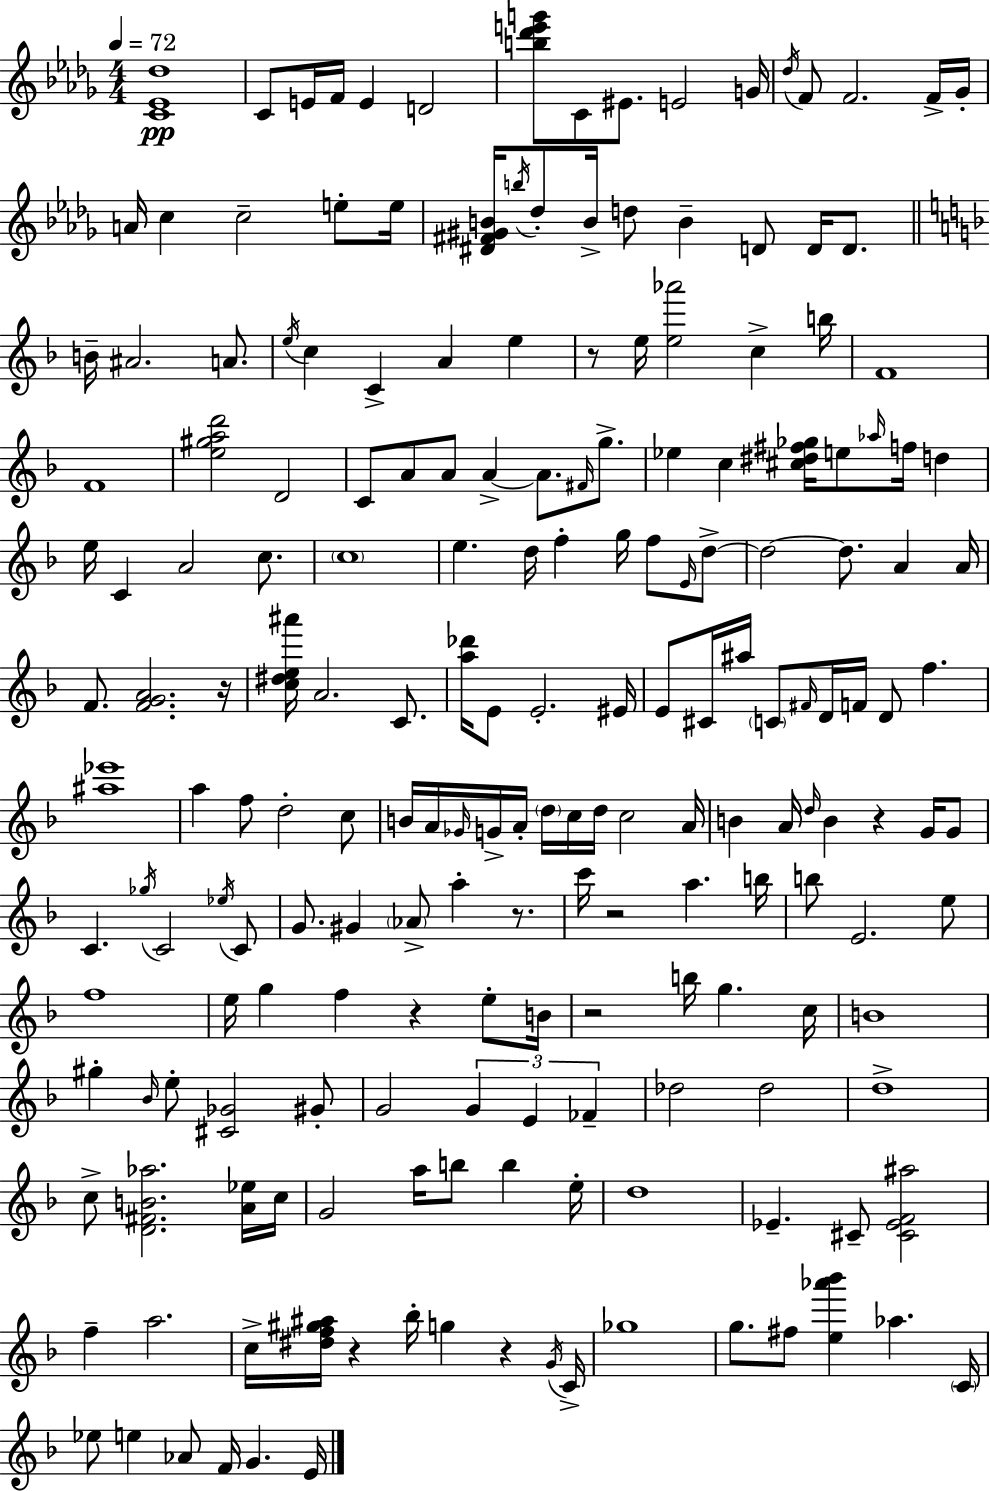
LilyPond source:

{
  \clef treble
  \numericTimeSignature
  \time 4/4
  \key bes \minor
  \tempo 4 = 72
  <c' ees' des''>1\pp | c'8 e'16 f'16 e'4 d'2 | <b'' des''' e''' g'''>8 c'8 eis'8. e'2 g'16 | \acciaccatura { des''16 } f'8 f'2. f'16-> ges'16-. | \break a'16 c''4 c''2-- e''8-. e''16 | <dis' fis' gis' b'>16 \acciaccatura { b''16 } des''8-. b'16-> d''8 b'4-- d'8 d'16 d'8. | \bar "||" \break \key f \major b'16-- ais'2. a'8. | \acciaccatura { e''16 } c''4 c'4-> a'4 e''4 | r8 e''16 <e'' aes'''>2 c''4-> b''16 | f'1 | \break f'1 | <e'' gis'' a'' d'''>2 d'2 | c'8 a'8 a'8 a'4->~ a'8. \grace { fis'16 } g''8.-> | ees''4 c''4 <cis'' dis'' fis'' ges''>16 e''8 \grace { aes''16 } f''16 d''4 | \break e''16 c'4 a'2 c''8. | \parenthesize c''1 | e''4. d''16 f''4-. g''16 f''8 \grace { e'16 } d''8->~ | d''2~ d''8. a'4 a'16 | \break f'8. <f' g' a'>2. r16 | <c'' dis'' e'' ais'''>16 a'2. c'8. | <a'' des'''>16 e'8 e'2.-. eis'16 | e'8 cis'16 ais''16 \parenthesize c'8 \grace { fis'16 } d'16 f'16 d'8 f''4. | \break <ais'' ees'''>1 | a''4 f''8 d''2-. c''8 | b'16 a'16 \grace { ges'16 } g'16-> a'16-. \parenthesize d''16 c''16 d''16 c''2 a'16 | b'4 a'16 \grace { d''16 } b'4 r4 g'16 g'8 | \break c'4. \acciaccatura { ges''16 } c'2 \acciaccatura { ees''16 } c'8 | g'8. gis'4 \parenthesize aes'8-> a''4-. r8. | c'''16 r2 a''4. b''16 | b''8 e'2. e''8 | \break f''1 | e''16 g''4 f''4 r4 e''8-. b'16 | r2 b''16 g''4. c''16 | b'1 | \break gis''4-. \grace { bes'16 } e''8-. <cis' ges'>2 gis'8-. | g'2 \tuplet 3/2 { g'4 e'4 fes'4-- } | des''2 des''2 | d''1-> | \break c''8-> <d' fis' b' aes''>2. <a' ees''>16 c''16 | g'2 a''16 b''8 b''4 e''16-. | d''1 | ees'4.-- cis'8-- <cis' ees' f' ais''>2 | \break f''4-- a''2. | c''16-> <dis'' f'' gis'' ais''>16 r4 bes''16-. g''4 r4 \acciaccatura { g'16 } c'16-> | ges''1 | g''8. fis''8 <e'' aes''' bes'''>4 aes''4. \parenthesize c'16 | \break ees''8 e''4 aes'8 f'16 g'4. e'16 | \bar "|."
}